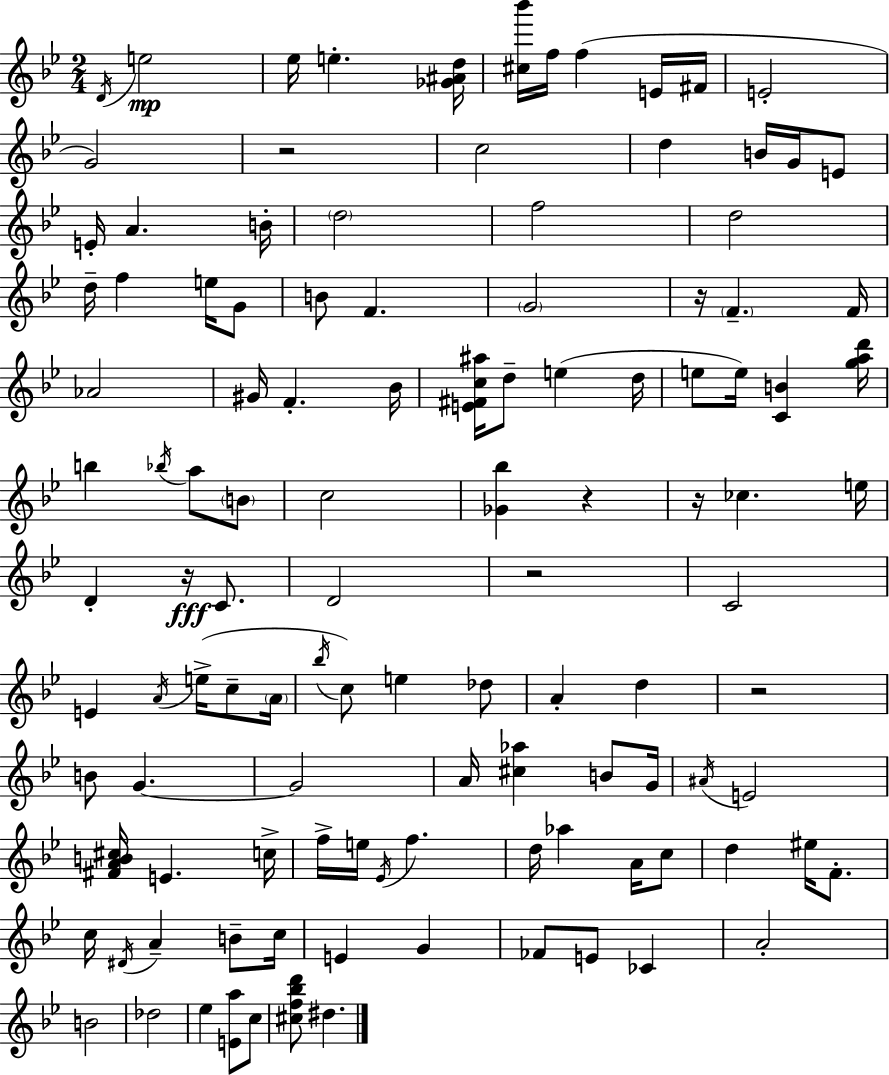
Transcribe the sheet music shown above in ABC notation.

X:1
T:
M:2/4
L:1/8
K:Gm
{/D/2} !mp!=e4 | e/2 .=e3 [_G^Ad]/2 | [^cb']/2 f/2 (f2 =E/2 ^F/2 | .=E4 |
G4) | z4 | c4 | d2 =B/2 G/2 =E |
.=E/2 A3 .=B/2 | d4 | f4 | d4 |
!tenuto!d/2 f2 =e/2 G | =B F3 | G4 | z/2 !tenuto!F3 F/2 |
_A4 | ^G/2 .F3 B/2 | [=E^Fc^a]/2 !tenuto!d (=e2 d/2 | =e =e/2) [C=B]2 [gad']/2 |
=b2 {/_b/2} a =B | c4 | [_Gb]2 z2 | z/2 _c3 =e/2 |
.D2 !fff!z/2 C3/2 | D4 | z4 | C4 |
=E2 {/A/2} (!accent!=e/2 !tenuto!c A/2 | {/b/2} c) =e2 _d | .A2 d2 | z4 |
=B G3- | G4 | A/2 [^c_a]2 =B G/2 | {/^A/2} =E4 |
[^FA=B^c]/2 =E3 !accent!=c/2 | !accent!f/2 =e/2 {/_E/2} f3 | d/2 _a2 =A/2 c | d2 ^e/2 .F3/2 |
c/2 {/^D/2} !tenuto!A2 !tenuto!=B c/2 | =E2 G2 | _F =E _C2 | .A4 |
=B4 | _d4 | e2 [=Ea] c | [^cfbd'] ^d3 |]